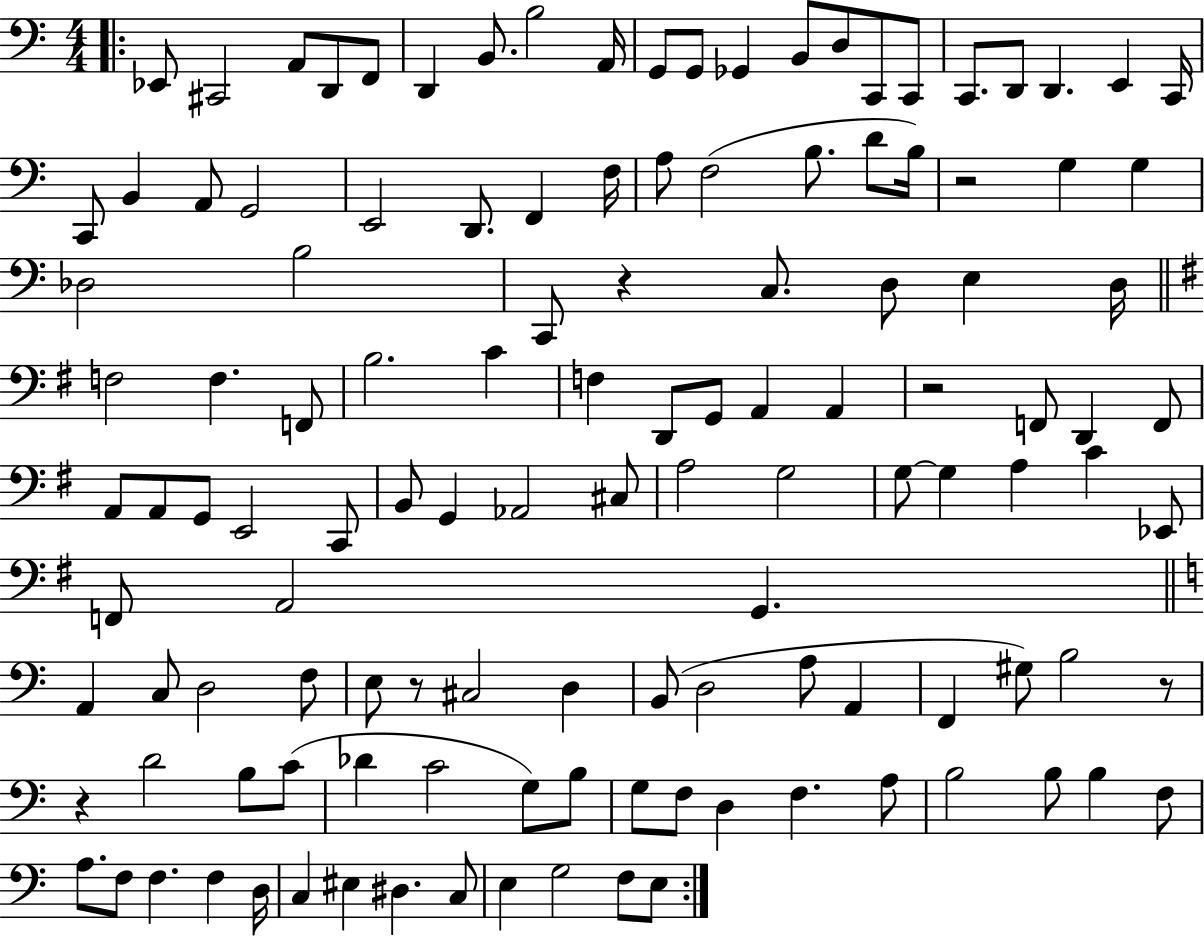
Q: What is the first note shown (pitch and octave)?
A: Eb2